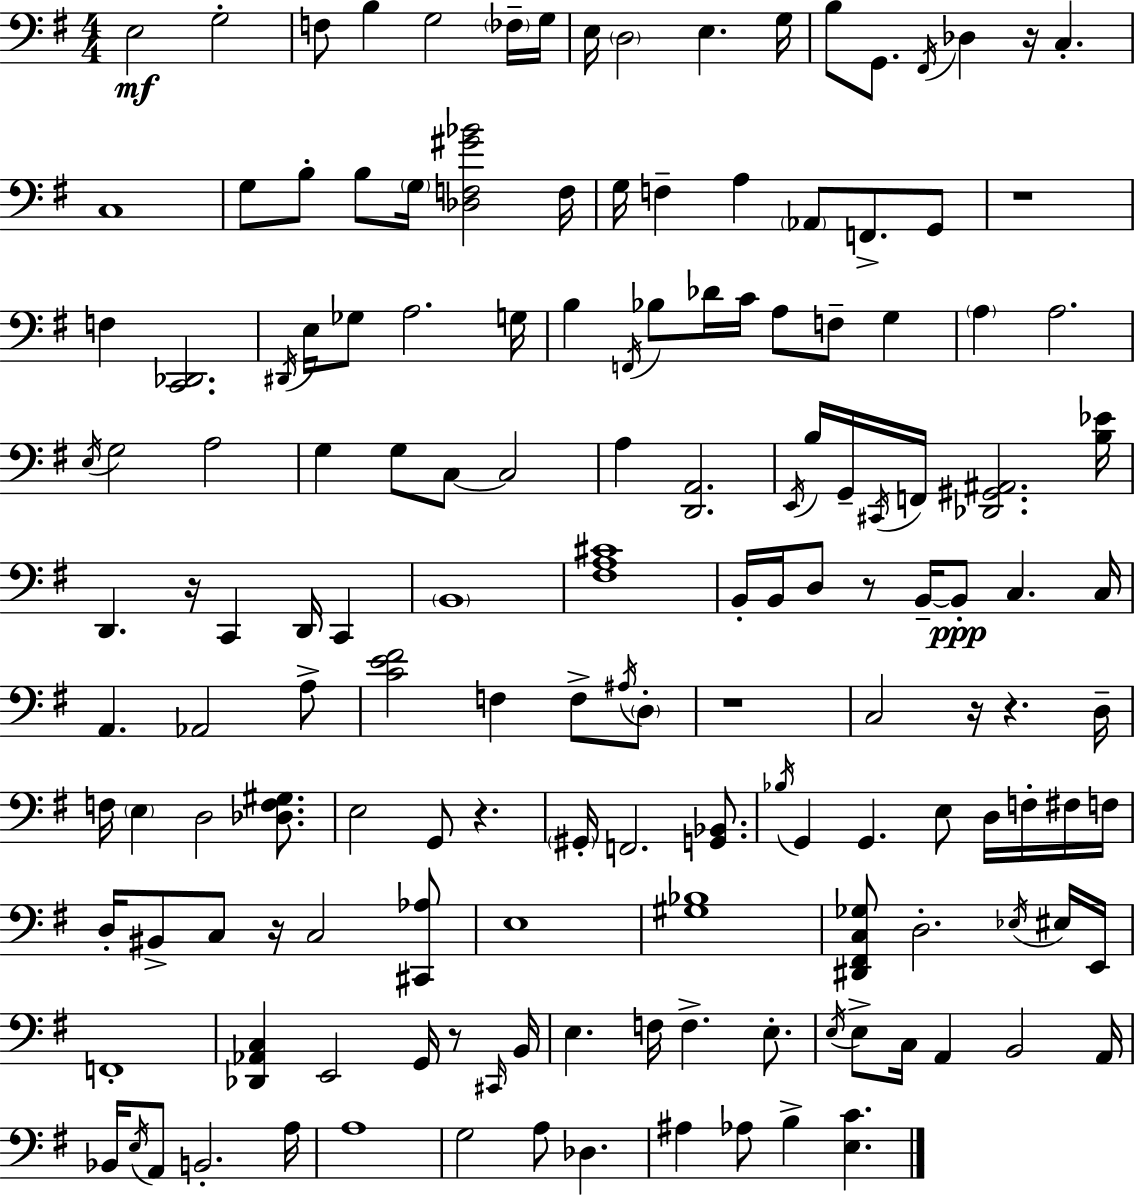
E3/h G3/h F3/e B3/q G3/h Fb3/s G3/s E3/s D3/h E3/q. G3/s B3/e G2/e. {F#2/s} Db3/q R/s C3/q. C3/w G3/e B3/e B3/e G3/s [Db3,F3,G#4,Bb4]/h F3/s G3/s F3/q A3/q Ab2/e F2/e. G2/e R/w F3/q [C2,Db2]/h. {D#2/s} E3/s Gb3/e A3/h. G3/s B3/q {F2/s} Bb3/e Db4/s C4/s A3/e F3/e G3/q A3/q A3/h. {E3/s} G3/h A3/h G3/q G3/e C3/e C3/h A3/q [D2,A2]/h. {E2/s} B3/s G2/s {C#2/s} F2/s [Db2,G#2,A#2]/h. [B3,Eb4]/s D2/q. R/s C2/q D2/s C2/q B2/w [F#3,A3,C#4]/w B2/s B2/s D3/e R/e B2/s B2/e C3/q. C3/s A2/q. Ab2/h A3/e [C4,E4,F#4]/h F3/q F3/e {A#3/s} D3/e R/w C3/h R/s R/q. D3/s F3/s E3/q D3/h [Db3,F3,G#3]/e. E3/h G2/e R/q. G#2/s F2/h. [G2,Bb2]/e. {Bb3/s} G2/q G2/q. E3/e D3/s F3/s F#3/s F3/s D3/s B#2/e C3/e R/s C3/h [C#2,Ab3]/e E3/w [G#3,Bb3]/w [D#2,F#2,C3,Gb3]/e D3/h. {Eb3/s} E#3/s E2/s F2/w [Db2,Ab2,C3]/q E2/h G2/s R/e {C#2/s} B2/s E3/q. F3/s F3/q. E3/e. {E3/s} E3/e C3/s A2/q B2/h A2/s Bb2/s {E3/s} A2/e B2/h. A3/s A3/w G3/h A3/e Db3/q. A#3/q Ab3/e B3/q [E3,C4]/q.